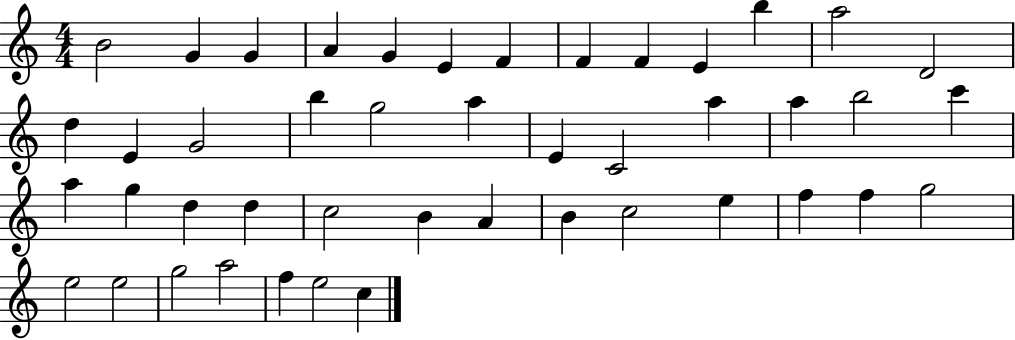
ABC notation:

X:1
T:
M:4/4
L:1/8
K:C
B4 G2 G2 | A2 G2 E2 F2 | F2 F2 E2 b2 | a4 D4 |
d2 E2 G4 | b2 g4 a2 | E2 C4 a2 | a2 b4 c'2 |
a2 g2 d2 d2 | c4 B2 A2 | B2 c4 e2 | f2 f2 g4 |
e4 e4 | g4 a4 | f2 e4 c2 |]